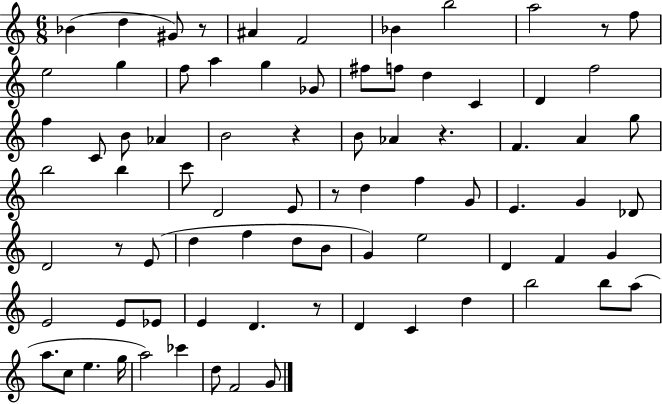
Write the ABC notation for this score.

X:1
T:
M:6/8
L:1/8
K:C
(_B2 d2 ^G) z | ^A2 F4 | _B2 =b4 | a4 z f |
e4 g2 | f a2 g2 _G | ^f =f d2 C2 | D2 f4 |
f2 C B _A2 | B4 z2 | B _A2 z3 | F3 A2 g |
b4 b2 | c' D4 E | z d2 f2 G | E3 G2 _D |
D4 z (E | d2 f2 d B | G2) e4 | D2 F2 G2 |
E4 E _E | E2 D3 z | D2 C2 d2 | b4 b (a |
a3/2 c e3 g/2 | a4) _c'2 | d F4 G |]